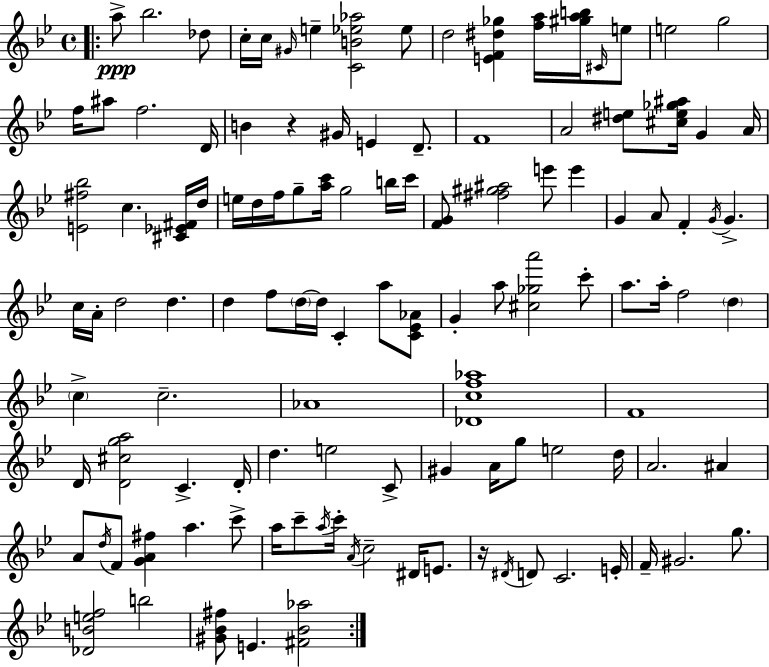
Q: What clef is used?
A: treble